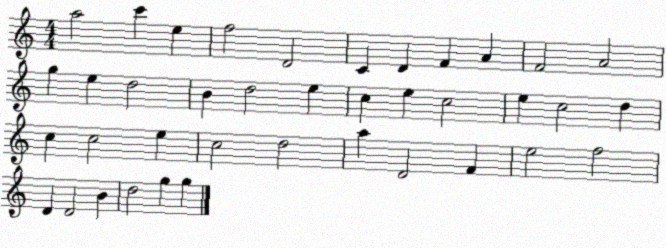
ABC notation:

X:1
T:
M:4/4
L:1/8
K:C
a4 c'2 e2 | f4 D4 | C2 D2 F2 A2 | F4 A4 |
g2 e2 d4 | B2 d4 e2 | c2 e2 c4 | e2 c4 d2 |
c2 c4 e2 | c4 d4 | a2 D4 F2 | e4 f4 |
D2 D4 B2 | d4 g2 g2 |]